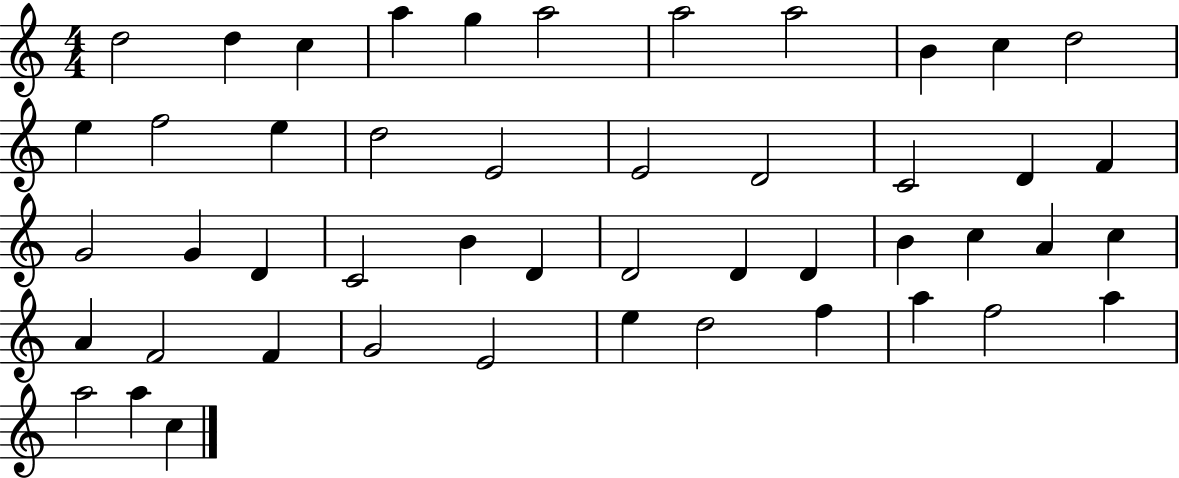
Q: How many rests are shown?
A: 0